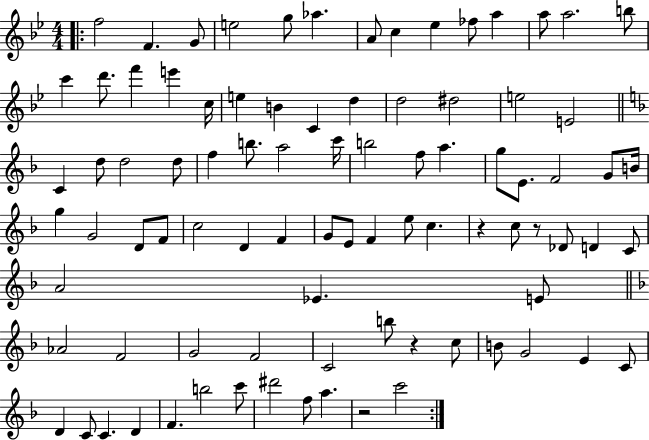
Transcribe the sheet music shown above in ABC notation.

X:1
T:
M:4/4
L:1/8
K:Bb
|: f4 F3 G | =e4 g _a3 | A c2 e2 _f a2 | a a6 =b |
c'2 d'3/2 f'2 =e'2 c/2 | =e2 =B2 C2 d2 | d4 ^d4 | =e4 =E4 ||
K:F
C2 d d4 d | f2 =b3/2 a4 c'/2 | =b4 f a3 | g E3/2 F4 G =B/2 |
g2 G4 D F | c4 D2 F2 | G E F2 e c3 | z2 c z _D =D2 C |
A4 _E3 =E ||
K:F
_A4 F4 | G4 F4 | C4 =b z2 c | =B G4 E2 C |
D2 C C3 D2 | F3 =b4 c' | ^d'4 f a3 | z4 c'4 :|